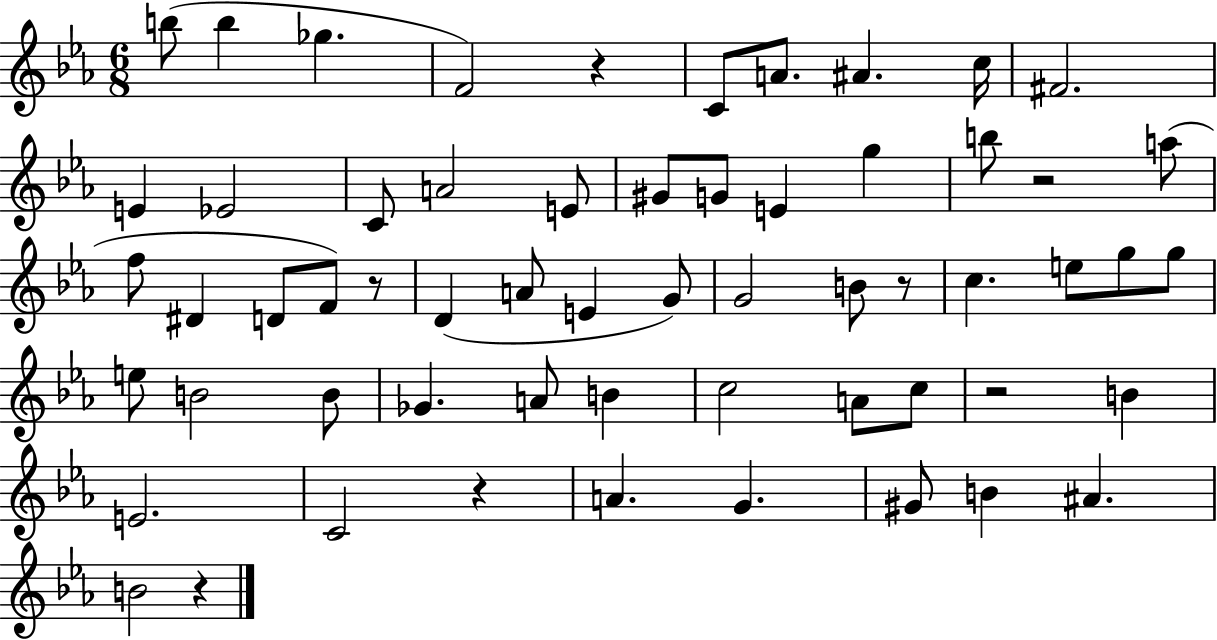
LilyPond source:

{
  \clef treble
  \numericTimeSignature
  \time 6/8
  \key ees \major
  b''8( b''4 ges''4. | f'2) r4 | c'8 a'8. ais'4. c''16 | fis'2. | \break e'4 ees'2 | c'8 a'2 e'8 | gis'8 g'8 e'4 g''4 | b''8 r2 a''8( | \break f''8 dis'4 d'8 f'8) r8 | d'4( a'8 e'4 g'8) | g'2 b'8 r8 | c''4. e''8 g''8 g''8 | \break e''8 b'2 b'8 | ges'4. a'8 b'4 | c''2 a'8 c''8 | r2 b'4 | \break e'2. | c'2 r4 | a'4. g'4. | gis'8 b'4 ais'4. | \break b'2 r4 | \bar "|."
}